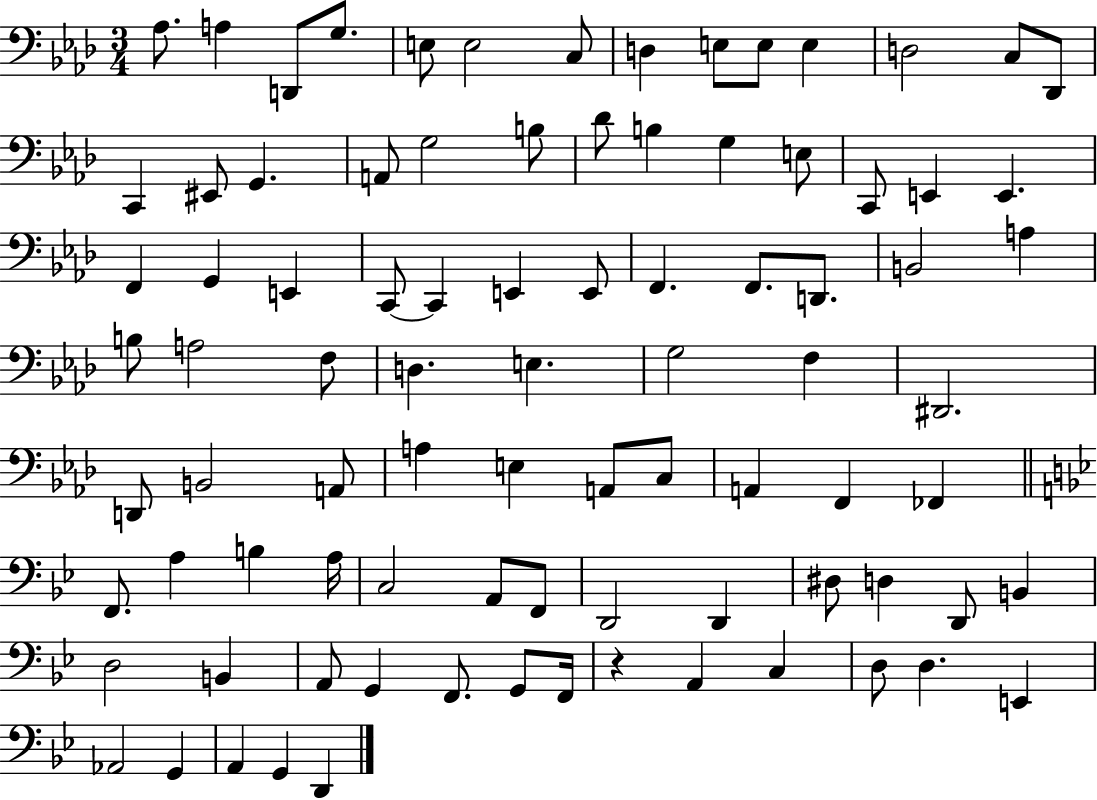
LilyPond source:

{
  \clef bass
  \numericTimeSignature
  \time 3/4
  \key aes \major
  aes8. a4 d,8 g8. | e8 e2 c8 | d4 e8 e8 e4 | d2 c8 des,8 | \break c,4 eis,8 g,4. | a,8 g2 b8 | des'8 b4 g4 e8 | c,8 e,4 e,4. | \break f,4 g,4 e,4 | c,8~ c,4 e,4 e,8 | f,4. f,8. d,8. | b,2 a4 | \break b8 a2 f8 | d4. e4. | g2 f4 | dis,2. | \break d,8 b,2 a,8 | a4 e4 a,8 c8 | a,4 f,4 fes,4 | \bar "||" \break \key g \minor f,8. a4 b4 a16 | c2 a,8 f,8 | d,2 d,4 | dis8 d4 d,8 b,4 | \break d2 b,4 | a,8 g,4 f,8. g,8 f,16 | r4 a,4 c4 | d8 d4. e,4 | \break aes,2 g,4 | a,4 g,4 d,4 | \bar "|."
}